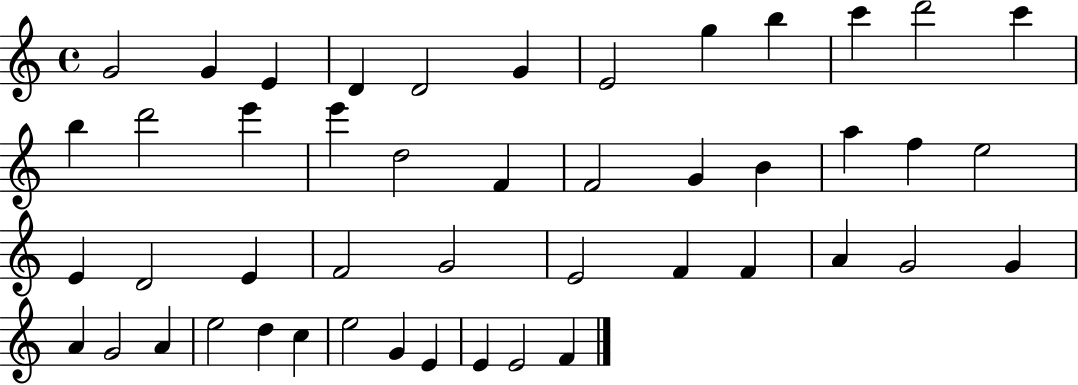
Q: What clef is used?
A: treble